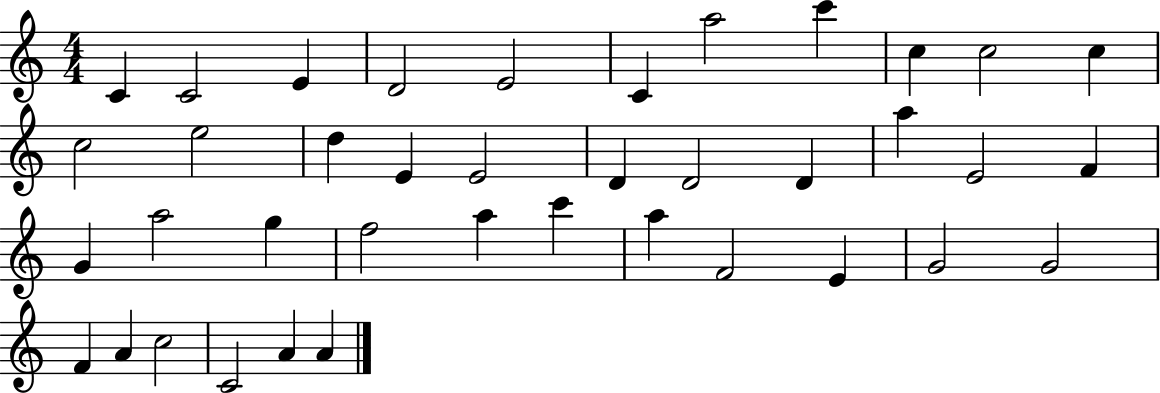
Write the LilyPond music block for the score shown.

{
  \clef treble
  \numericTimeSignature
  \time 4/4
  \key c \major
  c'4 c'2 e'4 | d'2 e'2 | c'4 a''2 c'''4 | c''4 c''2 c''4 | \break c''2 e''2 | d''4 e'4 e'2 | d'4 d'2 d'4 | a''4 e'2 f'4 | \break g'4 a''2 g''4 | f''2 a''4 c'''4 | a''4 f'2 e'4 | g'2 g'2 | \break f'4 a'4 c''2 | c'2 a'4 a'4 | \bar "|."
}